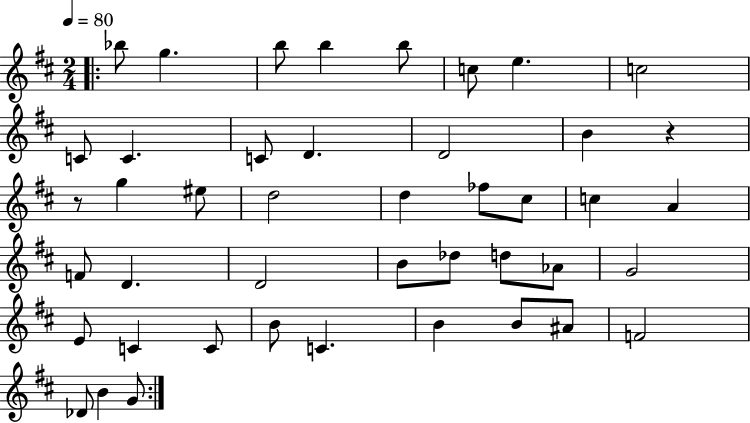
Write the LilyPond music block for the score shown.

{
  \clef treble
  \numericTimeSignature
  \time 2/4
  \key d \major
  \tempo 4 = 80
  \repeat volta 2 { \bar ".|:" bes''8 g''4. | b''8 b''4 b''8 | c''8 e''4. | c''2 | \break c'8 c'4. | c'8 d'4. | d'2 | b'4 r4 | \break r8 g''4 eis''8 | d''2 | d''4 fes''8 cis''8 | c''4 a'4 | \break f'8 d'4. | d'2 | b'8 des''8 d''8 aes'8 | g'2 | \break e'8 c'4 c'8 | b'8 c'4. | b'4 b'8 ais'8 | f'2 | \break des'8 b'4 g'8 | }
}